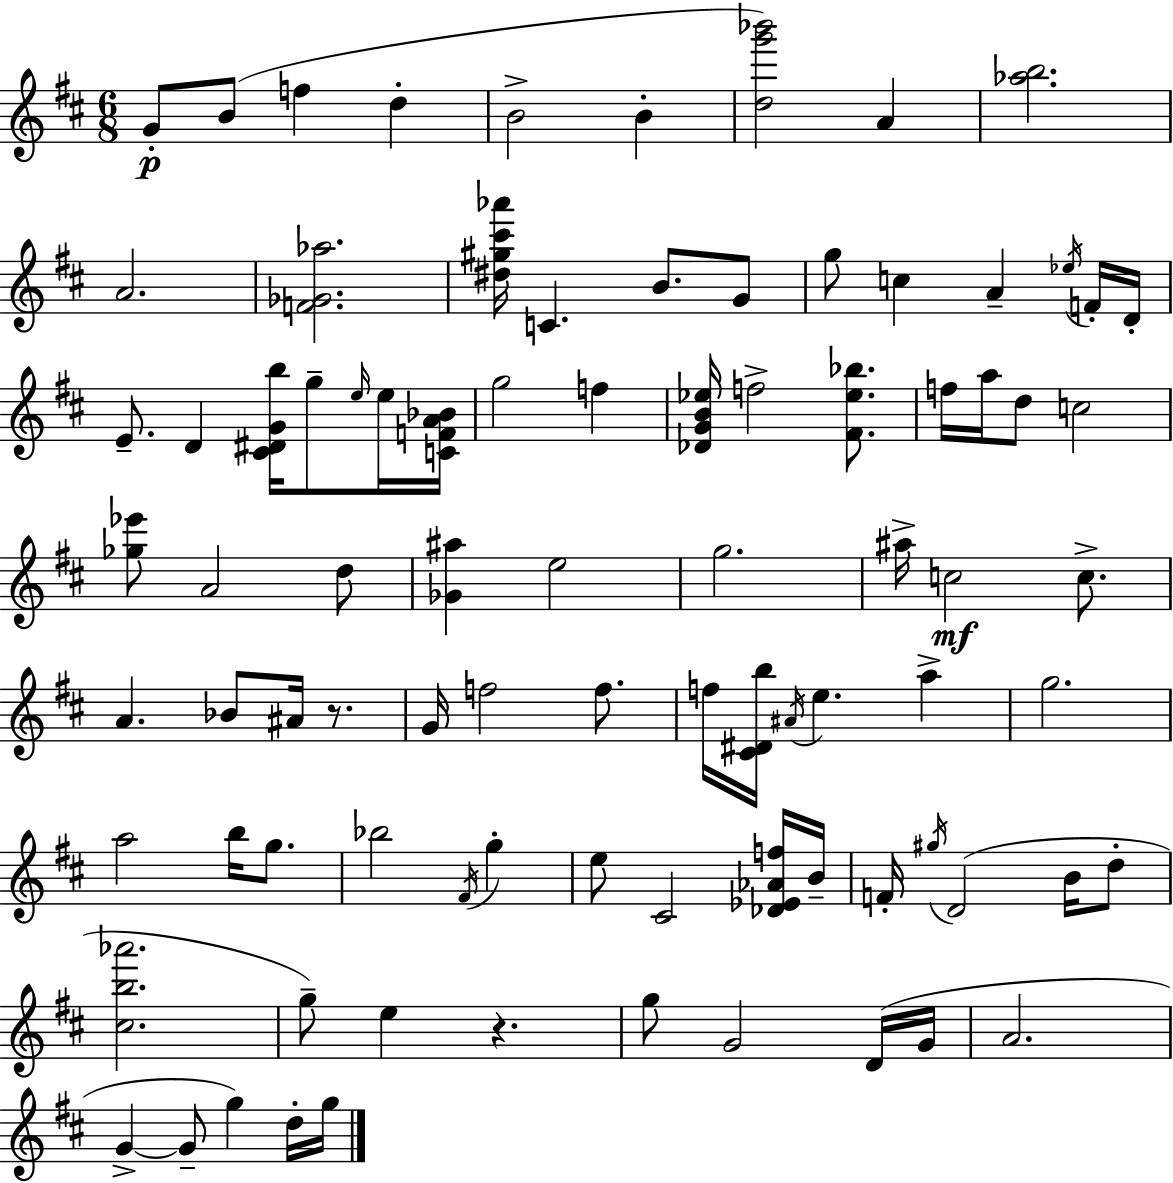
X:1
T:
M:6/8
L:1/8
K:D
!p!.G (B =f2 .d2 | !accent!B4 .B2 | [dg'_b']4) A2 | [_ab]6 |
A6 | [=F_G_a]6 | [^d^gc'_a']/2 =C3 B3/2 =G | g =c2 !tenuto!A2 {/_e/2} .=F/2 .D/2 |
!tenuto!E3/2 D2 [C^DGb]/2 !tenuto!g {e/2} e/2 [=C=FA_B]/2 | g4 =f2 | [_DGB_e]/2 !accent!=f4 [^F_e_b]3/2 | =f/2 a/2 d =c4 |
[_g_e'] A4 d | [_G^a]2 e4 | g6 | !accent!^a/2 !mf!=c4 !accent!=c3/2 |
A3 _B ^A/2 z3/2 | G/2 =f4 =f3/2 | =f/2 [C^Db]/2 {/^A/2} e3 !accent!=a2 | g6 |
a4 b/2 g3/2 | _b4 {/F/2} .g2 | e C4 [_D_E_A=f]/2 !tenuto!B/2 | .=F/2 {/^g/2} (D4 B/2 .d |
[cb_a']6 | !tenuto!g) e2 z3 | g G4 (D/2 G/2 | A6 |
!accent!G2- !tenuto!G g2) .d/2 g/2 |]